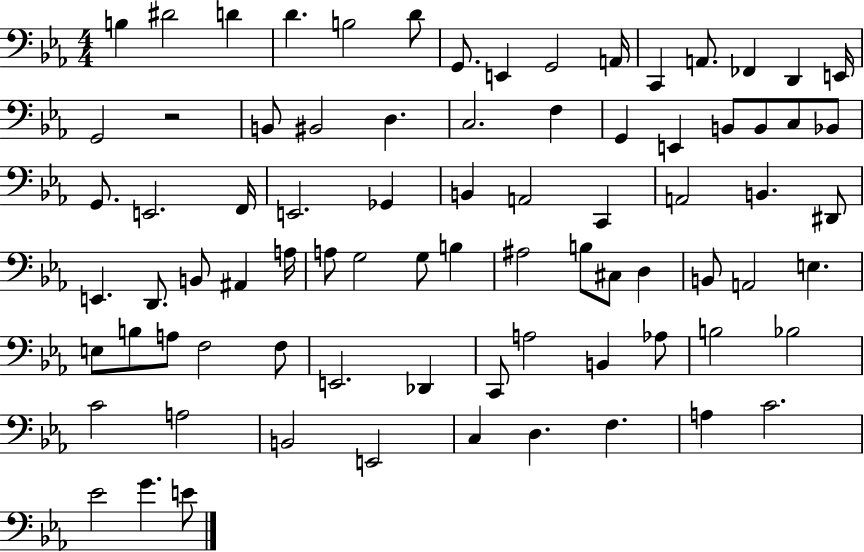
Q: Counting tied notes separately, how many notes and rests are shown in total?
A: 80